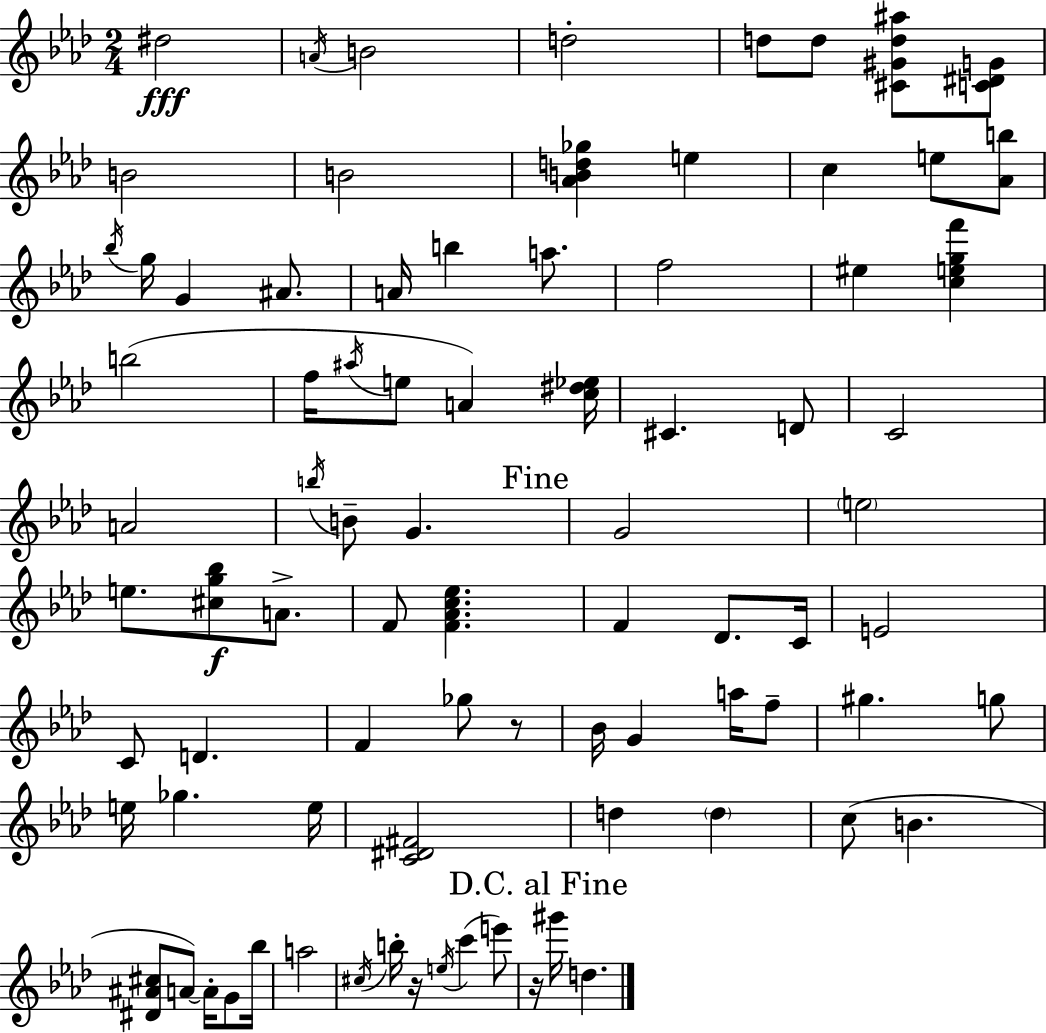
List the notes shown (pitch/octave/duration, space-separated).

D#5/h {A4/s} B4/h D5/h D5/e D5/e [C#4,G#4,D5,A#5]/e [C4,D#4,G4]/e B4/h B4/h [Ab4,B4,D5,Gb5]/q E5/q C5/q E5/e [Ab4,B5]/e {Bb5/s} G5/s G4/q A#4/e. A4/s B5/q A5/e. F5/h E#5/q [C5,E5,G5,F6]/q B5/h F5/s {A#5/s} E5/e A4/q [C5,D#5,Eb5]/s C#4/q. D4/e C4/h A4/h {B5/s} B4/e G4/q. G4/h E5/h E5/e. [C#5,G5,Bb5]/e A4/e. F4/e [F4,Ab4,C5,Eb5]/q. F4/q Db4/e. C4/s E4/h C4/e D4/q. F4/q Gb5/e R/e Bb4/s G4/q A5/s F5/e G#5/q. G5/e E5/s Gb5/q. E5/s [C4,D#4,F#4]/h D5/q D5/q C5/e B4/q. [D#4,A#4,C#5]/e A4/e A4/s G4/e Bb5/s A5/h {C#5/s} B5/s R/s {E5/s} C6/q E6/e R/s G#6/s D5/q.